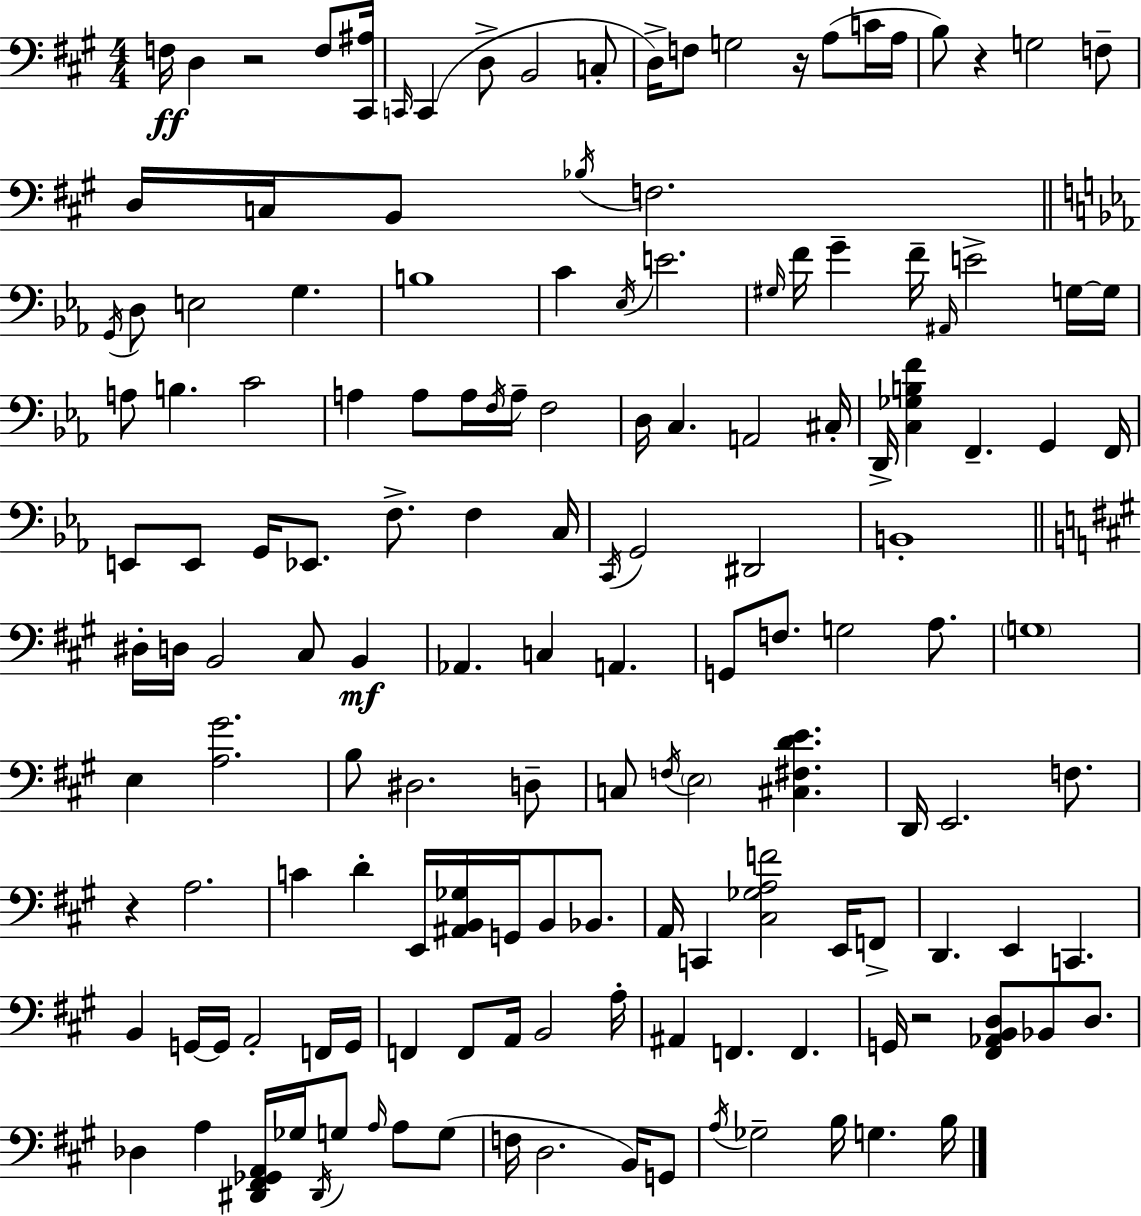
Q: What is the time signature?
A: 4/4